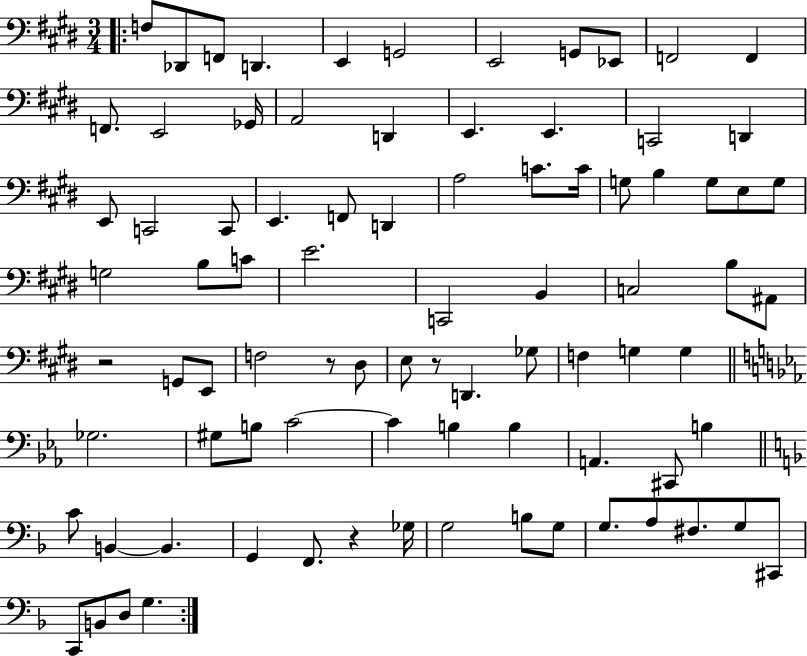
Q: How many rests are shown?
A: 4